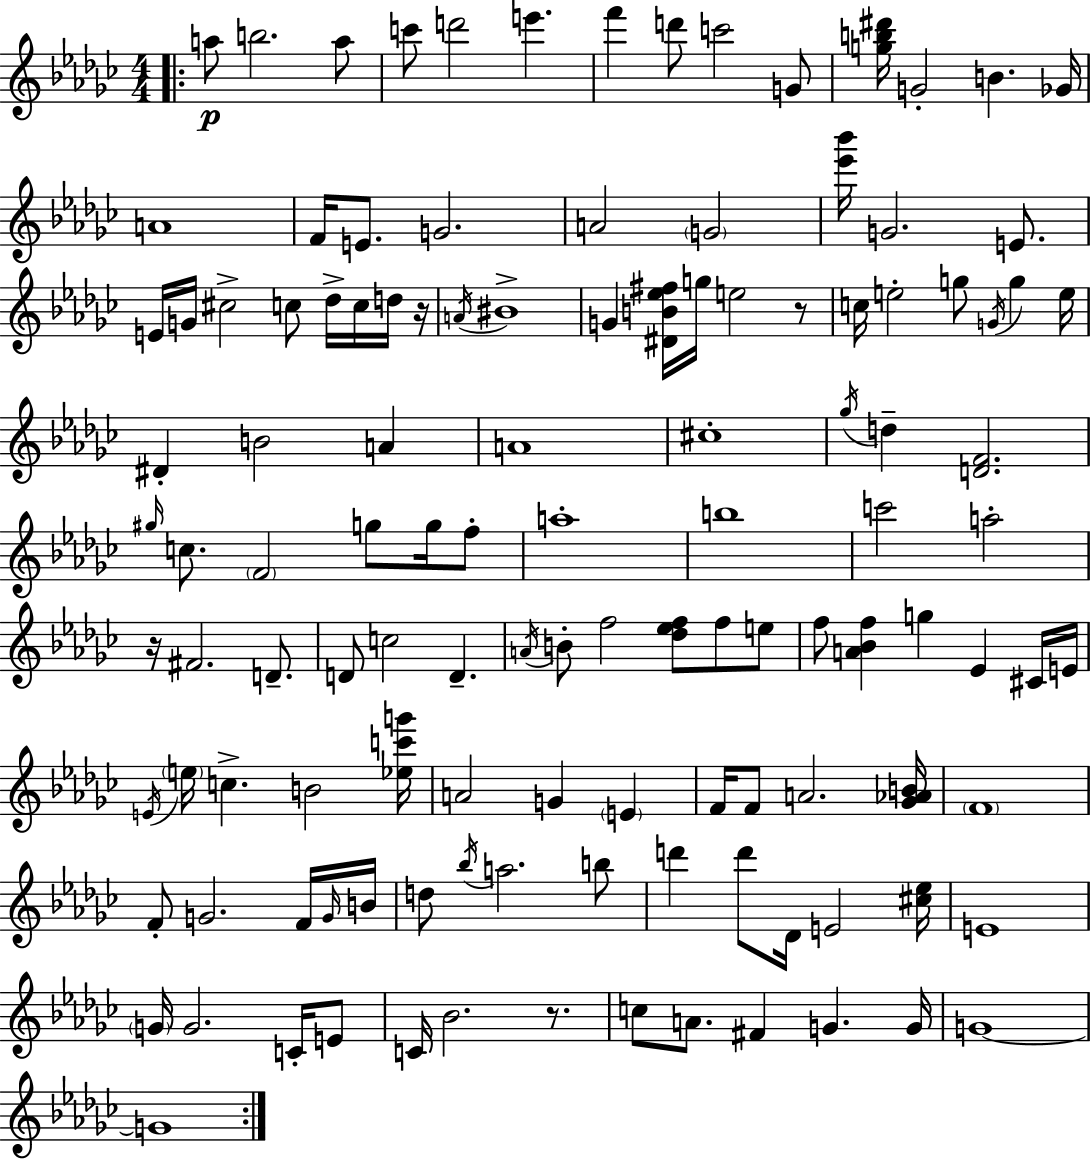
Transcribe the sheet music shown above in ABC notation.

X:1
T:
M:4/4
L:1/8
K:Ebm
|: !p!=a =b6 =a | =c' =d'4 =e'3 | f'2 =d' =c'4 =G | [=g=b^d']/2 .=G4 =B3 _G/2 |
=A8 | F/2 =E3/2 =G6 | =A4 =G4 | [e'b']/2 =G6 =E3/2 |
=E/2 =G/2 !accent!^c4 =c !accent!d/2 =c/2 =d/2 z/2 | {/=A/2} !accent!^B8 | =G2 [^D=Be^f]/2 =g/2 =e4 z | =c/2 .=e4 =g {/=G/2} =g2 =e/2 |
.^D2 =B4 =A2 | =A8 | .^c8 | {/g/2} !tenuto!=d2 [=DF]6 |
{^g/2} =c3/2 F4 =g =g/2 .f | .=a8 | =b8 | =c'4 .=a4 |
z/2 ^F6 !tenuto!=D3/2 | =D =c4 !tenuto!=D3 | {/=A/2} .=B f4 [def] f =e | f [=ABf]2 =g2 E2 ^C/2 =E/2 |
{/=E/2} =e/2 !accent!=c3 =B4 [_e=c'=g']/2 | =A4 =G2 =E2 | F/2 F =A6 [G_A=B]/2 | F8 |
.F =G6 F/2 {=G/2} =B/2 | =d {/b/2} =a6 =b | =d'2 =d' _D/2 =E4 [^c_e]/2 | =E8 |
=G/2 =G6 .=C/2 =E | =C/2 B6 z3/2 | =c =A3/2 ^F2 =G3 =G/2 | =G8- |
=G8 :|